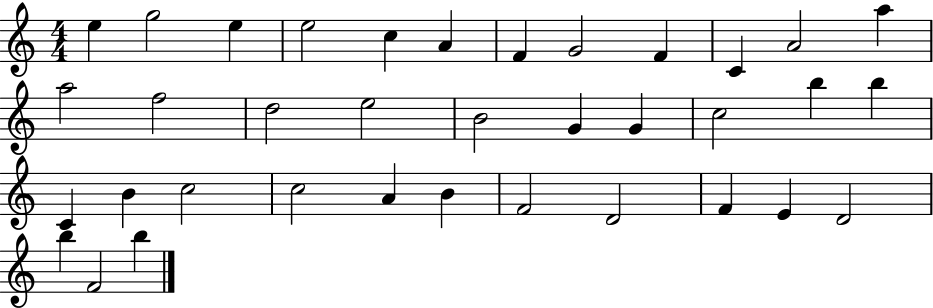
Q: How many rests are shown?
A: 0